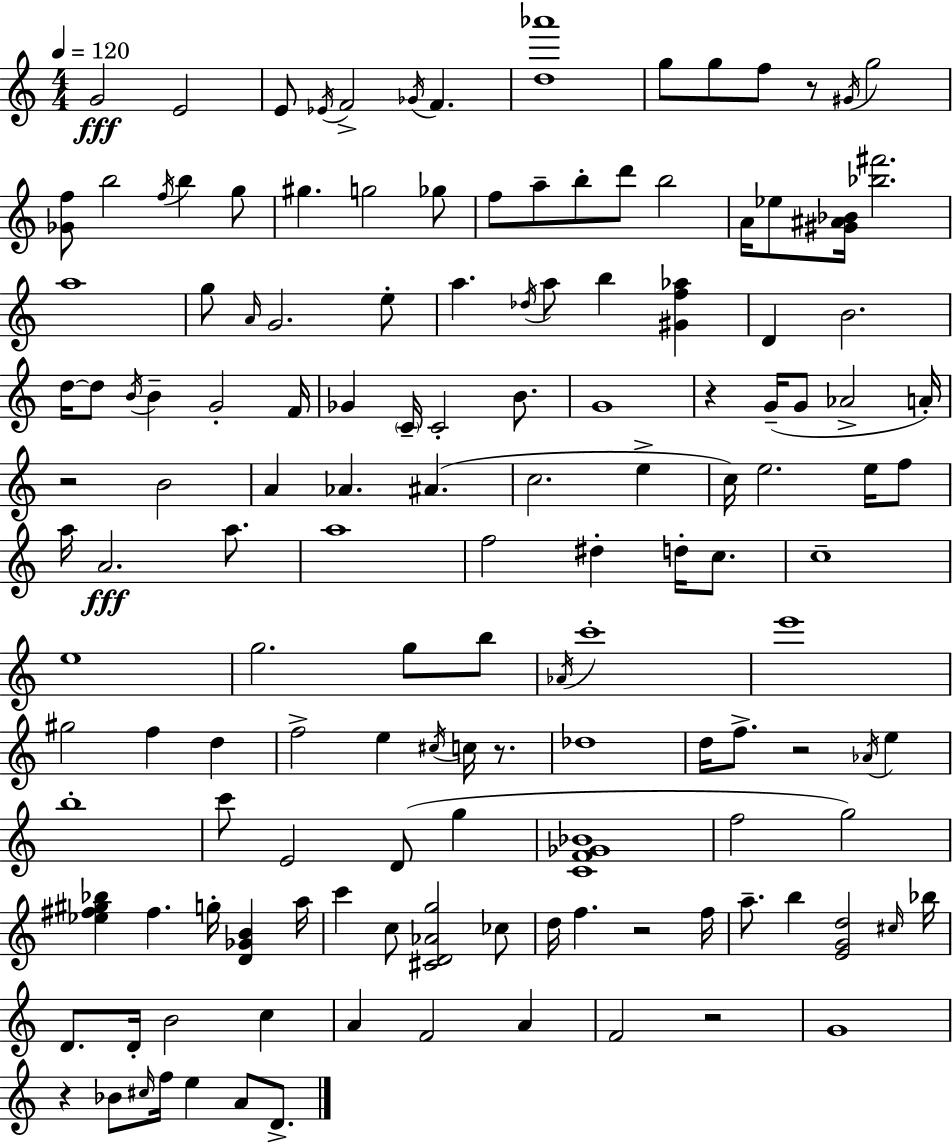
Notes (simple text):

G4/h E4/h E4/e {Eb4/s} F4/h {Gb4/s} F4/q. [D5,Ab6]/w G5/e G5/e F5/e R/e {G#4/s} G5/h [Gb4,F5]/e B5/h {F5/s} B5/q G5/e G#5/q. G5/h Gb5/e F5/e A5/e B5/e D6/e B5/h A4/s Eb5/e [G#4,A#4,Bb4]/s [Bb5,F#6]/h. A5/w G5/e {A4/s} G4/h. E5/e A5/q. {Db5/s} A5/e B5/q [G#4,F5,Ab5]/q D4/q B4/h. D5/s D5/e {B4/s} B4/q G4/h F4/s Gb4/q C4/s C4/h B4/e. G4/w R/q G4/s G4/e Ab4/h A4/s R/h B4/h A4/q Ab4/q. A#4/q. C5/h. E5/q C5/s E5/h. E5/s F5/e A5/s A4/h. A5/e. A5/w F5/h D#5/q D5/s C5/e. C5/w E5/w G5/h. G5/e B5/e {Ab4/s} C6/w E6/w G#5/h F5/q D5/q F5/h E5/q {C#5/s} C5/s R/e. Db5/w D5/s F5/e. R/h {Ab4/s} E5/q B5/w C6/e E4/h D4/e G5/q [C4,F4,Gb4,Bb4]/w F5/h G5/h [Eb5,F#5,G#5,Bb5]/q F#5/q. G5/s [D4,Gb4,B4]/q A5/s C6/q C5/e [C#4,D4,Ab4,G5]/h Cb5/e D5/s F5/q. R/h F5/s A5/e. B5/q [E4,G4,D5]/h {C#5/s} Bb5/s D4/e. D4/s B4/h C5/q A4/q F4/h A4/q F4/h R/h G4/w R/q Bb4/e {C#5/s} F5/s E5/q A4/e D4/e.